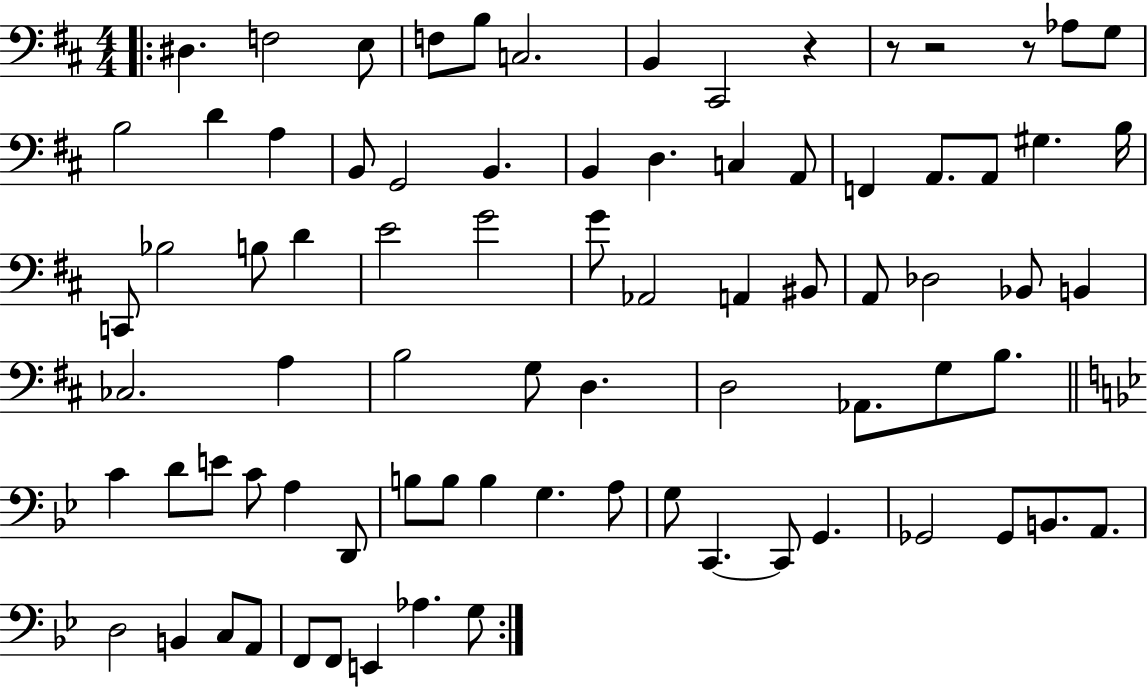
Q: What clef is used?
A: bass